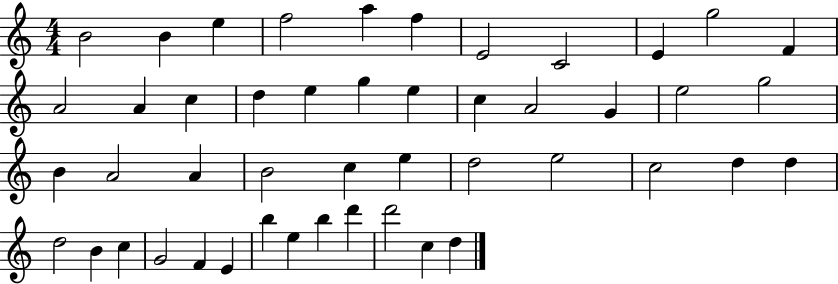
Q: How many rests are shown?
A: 0